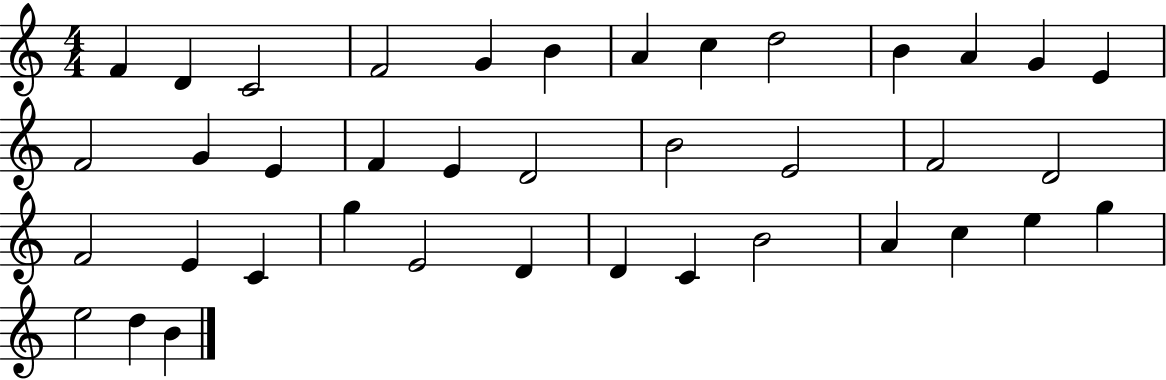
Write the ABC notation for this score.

X:1
T:
M:4/4
L:1/8
K:C
F2 D2 C4 | F4 G2 B2 | A2 c2 d4 | B2 A2 G2 E2 |
F4 G2 E2 | F2 E2 D4 | B4 E4 | F4 D4 |
F4 E2 C2 | g2 E4 D2 | D2 C2 B4 | A2 c2 e2 g2 |
e4 d2 B2 |]